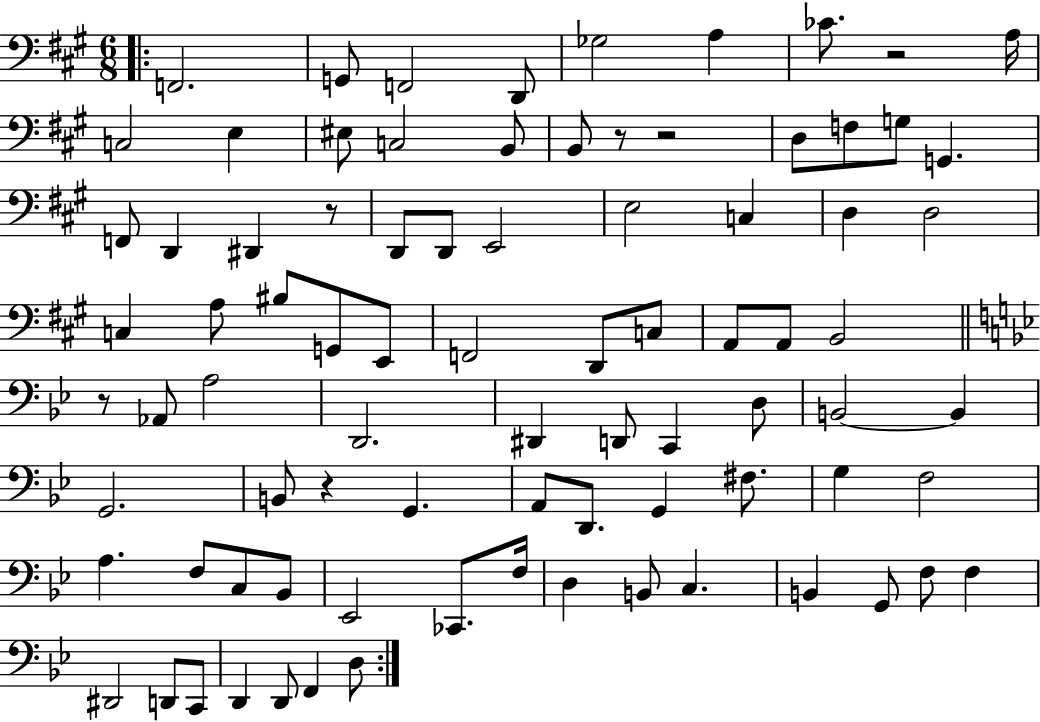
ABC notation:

X:1
T:
M:6/8
L:1/8
K:A clef=bass
|: =F,,6 | =G,, =F,,4 D,, | _G,4 A,2 | _C3/2 z4 A,/2 |
=C,4 E,2 | ^E, =C,4 B,, | B,, z z4 | D, =F, =G, =G,,3 |
=F,, D,,2 ^D,,2 z | D,, D,, E,,4 | E,4 =C,2 | D,2 D,4 |
=C,2 A, ^B, =G,, E,, | =F,,4 D,, =C, | A,, A,, B,,4 ||
K:Bb clef=bass
z _A,, =A,4 | D,,6 | ^D,,2 =D,, C,,2 =D, | =B,,4- =B,,2 |
G,,6 | =B,, z2 G,,3 | A,, D,,3/2 G,,2 ^F,3/2 | G,2 F,4 |
A,3 F, C, B,, | E,,4 _C,,3/2 F,/2 | D,2 =B,, C,3 | =B,,2 G,, F, F,2 |
^D,,4 =D,, C,, | D,,2 D,, F,,2 D, :|